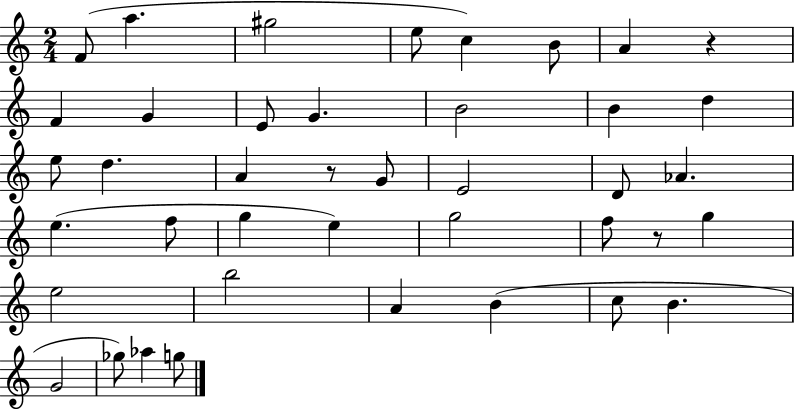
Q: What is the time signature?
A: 2/4